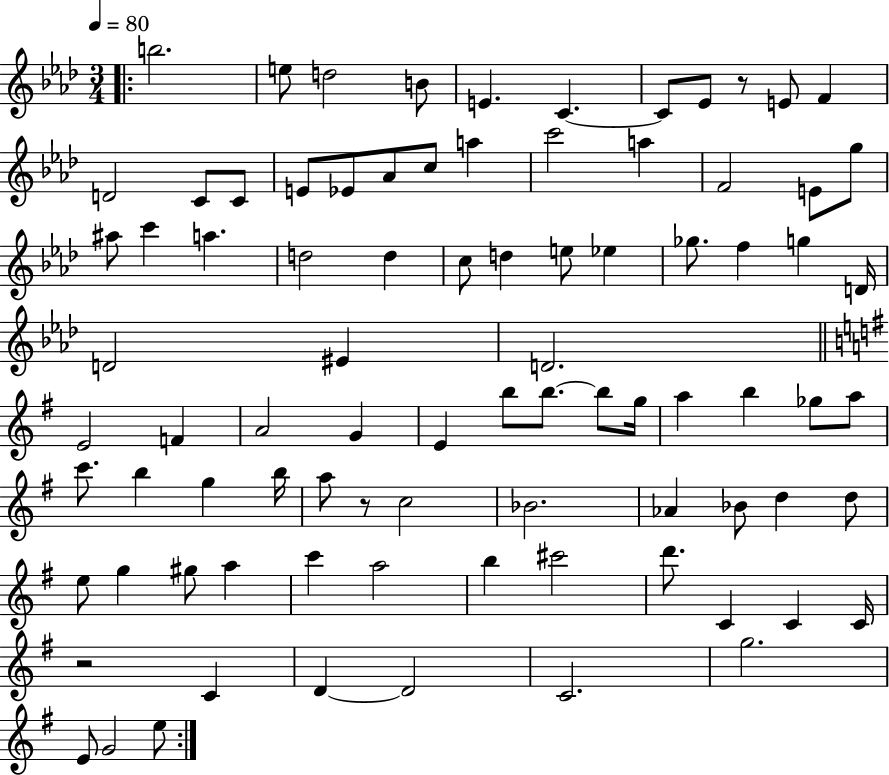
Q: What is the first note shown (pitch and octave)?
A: B5